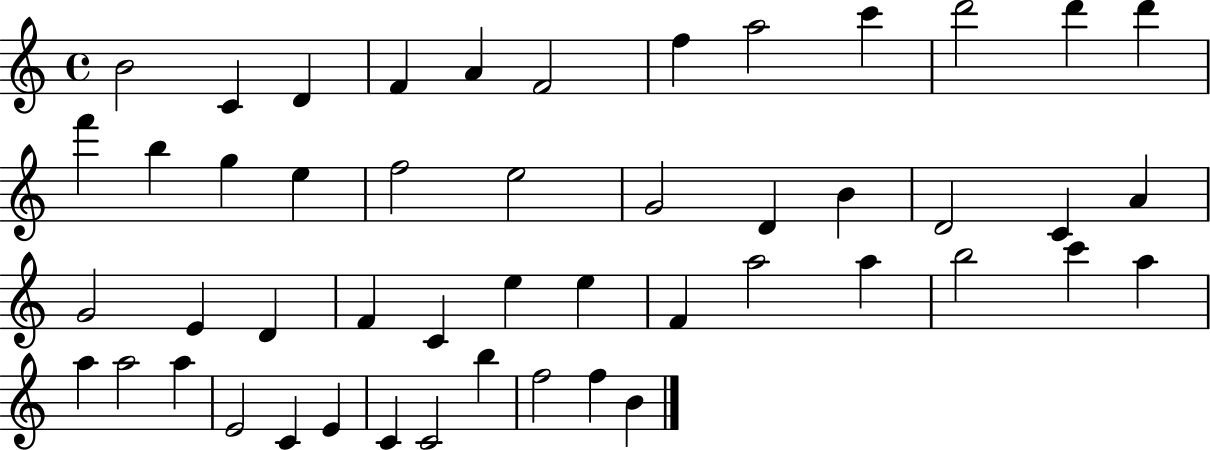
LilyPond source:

{
  \clef treble
  \time 4/4
  \defaultTimeSignature
  \key c \major
  b'2 c'4 d'4 | f'4 a'4 f'2 | f''4 a''2 c'''4 | d'''2 d'''4 d'''4 | \break f'''4 b''4 g''4 e''4 | f''2 e''2 | g'2 d'4 b'4 | d'2 c'4 a'4 | \break g'2 e'4 d'4 | f'4 c'4 e''4 e''4 | f'4 a''2 a''4 | b''2 c'''4 a''4 | \break a''4 a''2 a''4 | e'2 c'4 e'4 | c'4 c'2 b''4 | f''2 f''4 b'4 | \break \bar "|."
}